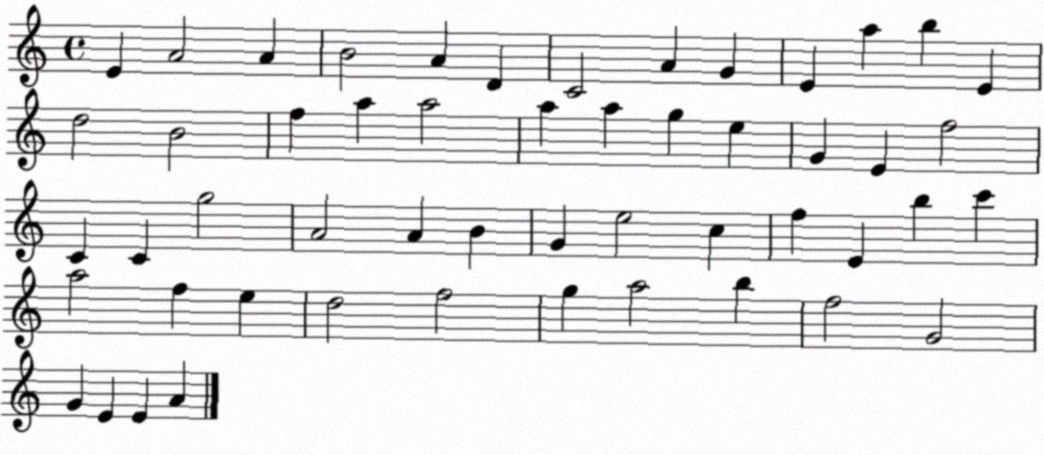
X:1
T:
M:C
L:1/8
K:C
E2 A4 A2 | B4 A2 D2 | C4 A2 G2 | E2 a2 b2 E2 |
d4 B4 | f2 a2 a4 | a2 a2 g2 e2 | G2 E2 f4 |
C2 C2 g4 | A4 A2 B2 | G2 e4 c2 | f2 E2 b2 c'2 |
a4 f2 e2 | d4 f4 | g2 a4 b2 | f4 G4 |
G2 E2 E2 A2 |]